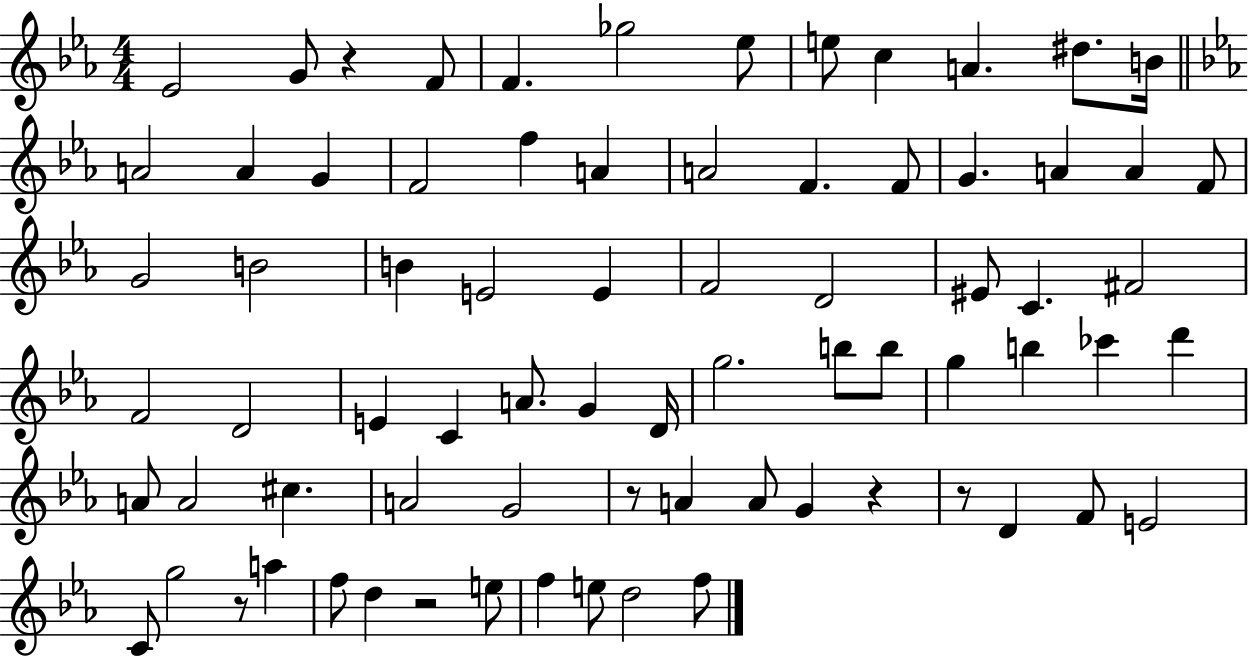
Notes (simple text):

Eb4/h G4/e R/q F4/e F4/q. Gb5/h Eb5/e E5/e C5/q A4/q. D#5/e. B4/s A4/h A4/q G4/q F4/h F5/q A4/q A4/h F4/q. F4/e G4/q. A4/q A4/q F4/e G4/h B4/h B4/q E4/h E4/q F4/h D4/h E#4/e C4/q. F#4/h F4/h D4/h E4/q C4/q A4/e. G4/q D4/s G5/h. B5/e B5/e G5/q B5/q Cb6/q D6/q A4/e A4/h C#5/q. A4/h G4/h R/e A4/q A4/e G4/q R/q R/e D4/q F4/e E4/h C4/e G5/h R/e A5/q F5/e D5/q R/h E5/e F5/q E5/e D5/h F5/e